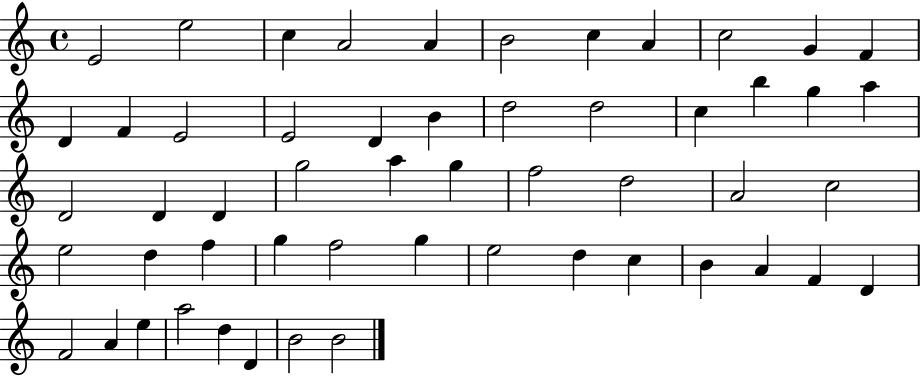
X:1
T:
M:C
L:1/8
K:C
E4 e4 | c2 A4 A2 | B4 c2 A2 | c4 G2 F2 |
D2 F2 E4 | E4 D2 B2 | d4 d4 | c2 b2 g2 a2 |
D4 D2 D2 | g4 a2 g2 | f4 d4 | A4 c4 |
e4 d2 f2 | g2 f4 g2 | e4 d2 c2 | B2 A2 F2 D2 |
F4 A2 e2 | a4 d2 D2 | B4 B4 |]